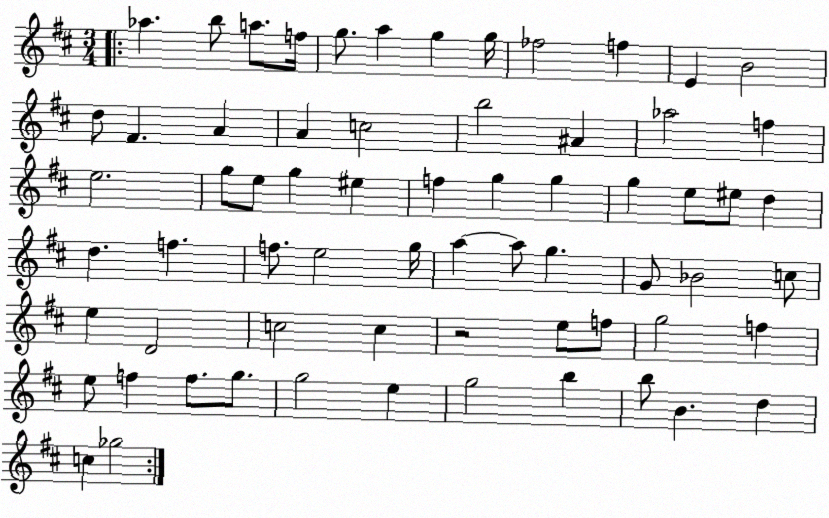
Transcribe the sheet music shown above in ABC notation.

X:1
T:
M:3/4
L:1/8
K:D
|: _a3 b =a3/2 =f/2 | g3/2 a2 g2 g/2 | _f4 =f2 | E2 B4 |
d F3 A2 | A2 =c4 | b4 ^A2 | _a4 =f2 |
e6 | g e g2 ^e2 | =f2 g2 g2 | g2 e ^e d2 |
d3 =f3 | =f3/2 e4 g/2 | a2- a g3 | G _B4 =c |
e2 D4 | =c4 =c2 | z4 e =f | g4 =f2 |
e =f2 =f3/2 g3/2 | g4 e2 | g4 b2 | b B3 d2 |
=c2 _g4 :|